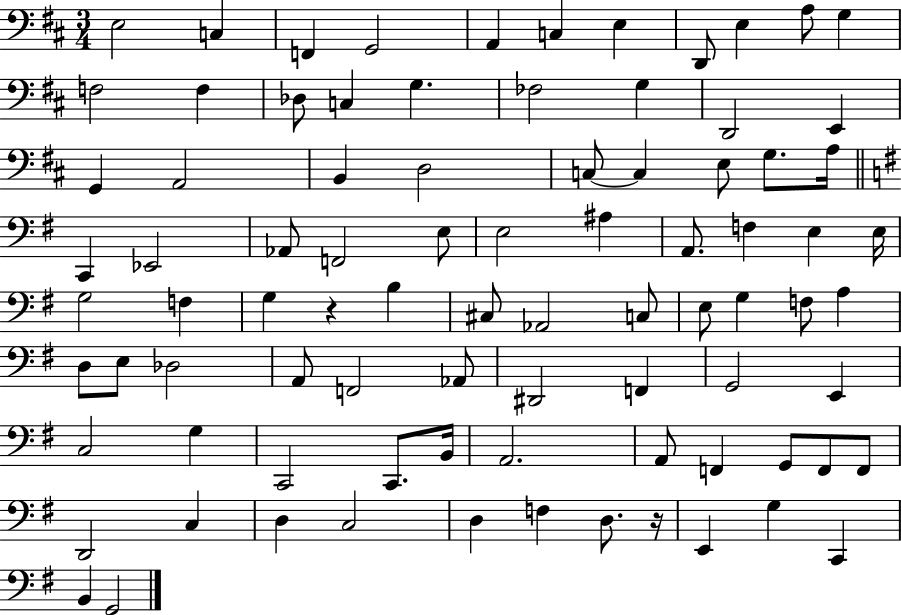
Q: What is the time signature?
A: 3/4